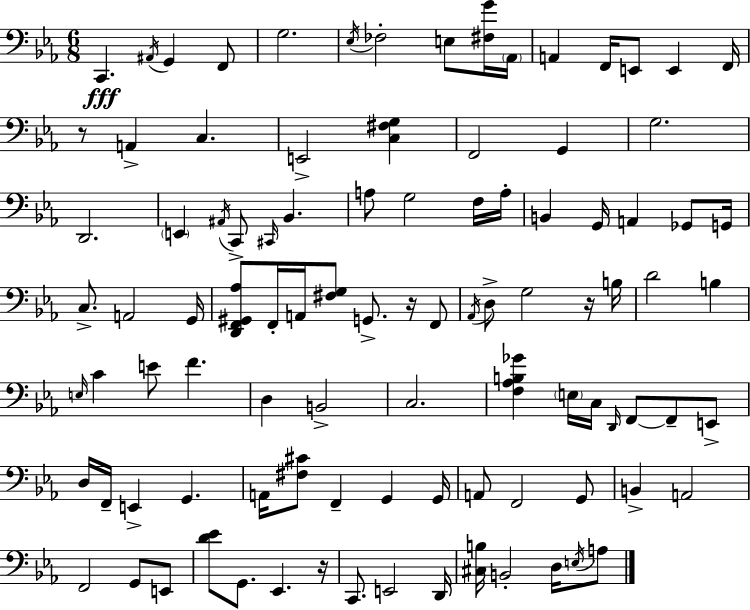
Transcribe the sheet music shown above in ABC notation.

X:1
T:
M:6/8
L:1/8
K:Cm clef=bass
!fff!C,,3 {/^A,,/2} G,,2 F,, | G,6 | {/E,/2} ._F,4 =E, [^F,G]/2 A,,/2 | =A,,2 F,,/2 =E,, =E,,2 F,,/2 |
z !accent!=A,,2 C,3 | !accent!=E,,4 [C,^F,G,]2 | F,,4 G,,2 | G,6 |
D,,6 | =E,,2 {/^A,,/2} !accent!C,, {^C,,/2} B,,3 | =A, G,4 F,/2 .=A,/2 | =B,,2 G,,/2 =A,,2 _G,, =G,,/2 |
!accent!C,3/2 =A,,4 G,,/2 | [D,,F,,^G,,A,] .F,,/2 =A,,/2 [^F,=G,] !accent!=G,,3/2 z/2 =F,, | {/A,,/2} !accent!D, G,4 z/2 =B,/2 | D4 =B,2 |
{=E,/2} C2 =E F3 | D,2 !accent!=B,,4 | C,6 | [F,A,=B,_G]2 =E,/2 C,/2 {D,,/2} F,,- !tenuto!F,, !accent!=E,, |
D,/2 !tenuto!F,,/2 !accent!=E,,2 G,,3 | =A,,/2 [^F,^C] !tenuto!=F,,2 G,,2 G,,/2 | =A,, F,,4 G,, | !accent!=B,,2 =A,,4 |
F,,4 G,, =E,, | [DE] G,,3/2 E,,3 z/2 | C,,3/2 =E,,4 D,,/2 | [^C,=B,]/2 .=B,,4 D,/2 {/=E,/2} =A, |]